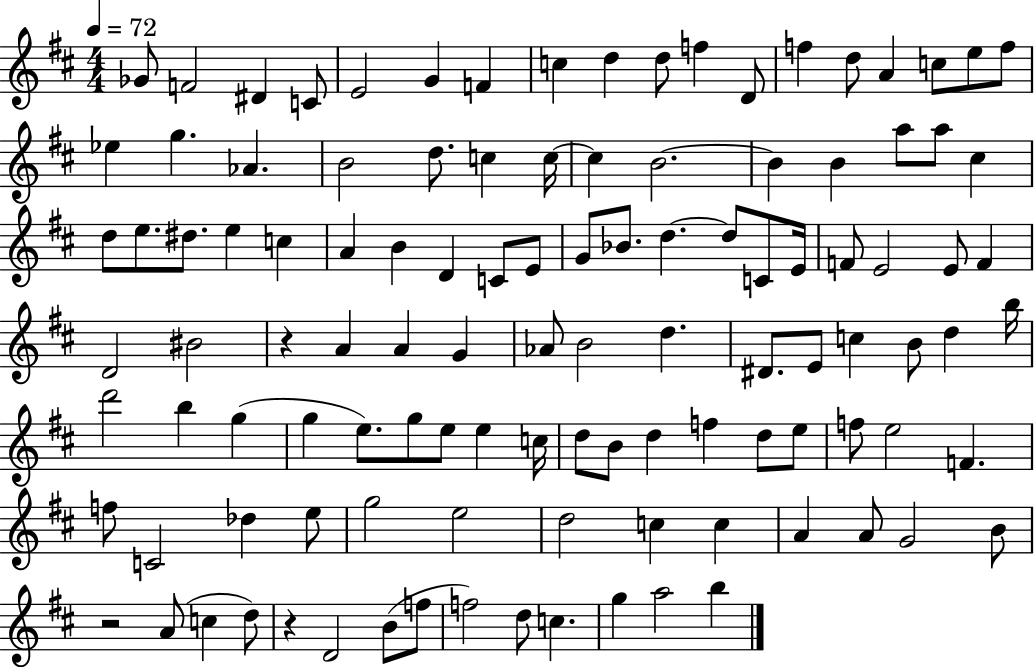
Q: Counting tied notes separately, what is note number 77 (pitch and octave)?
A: B4